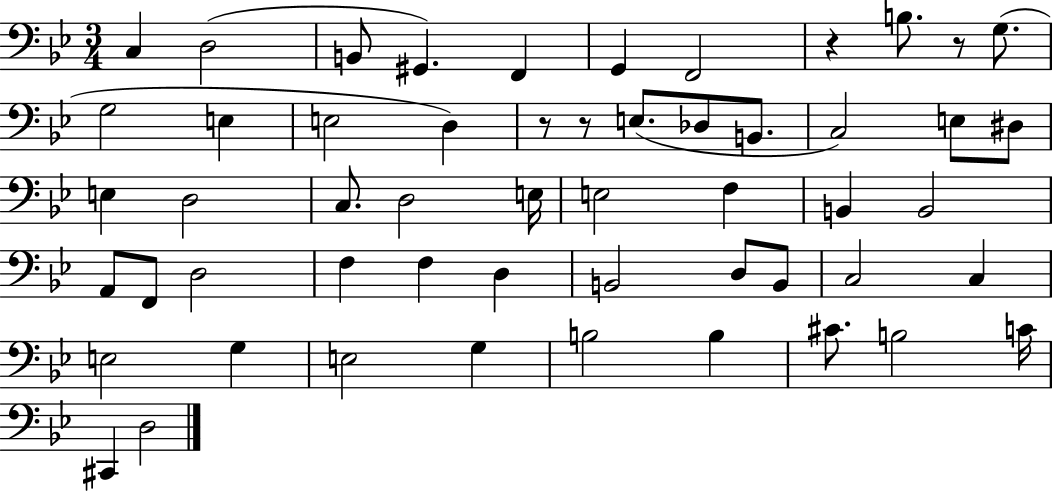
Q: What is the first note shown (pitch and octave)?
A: C3